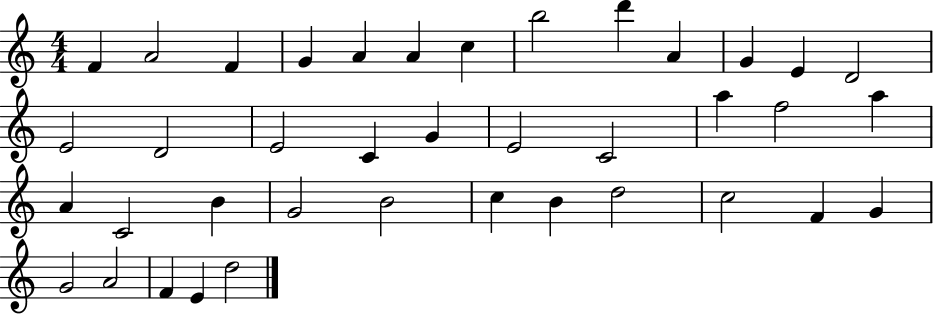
{
  \clef treble
  \numericTimeSignature
  \time 4/4
  \key c \major
  f'4 a'2 f'4 | g'4 a'4 a'4 c''4 | b''2 d'''4 a'4 | g'4 e'4 d'2 | \break e'2 d'2 | e'2 c'4 g'4 | e'2 c'2 | a''4 f''2 a''4 | \break a'4 c'2 b'4 | g'2 b'2 | c''4 b'4 d''2 | c''2 f'4 g'4 | \break g'2 a'2 | f'4 e'4 d''2 | \bar "|."
}